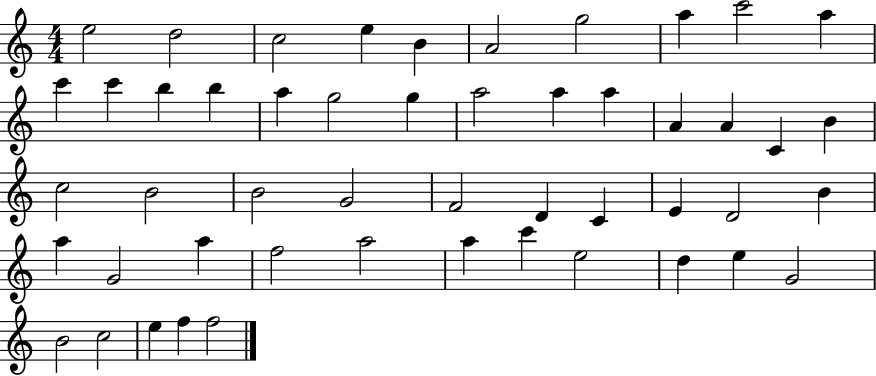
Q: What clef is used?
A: treble